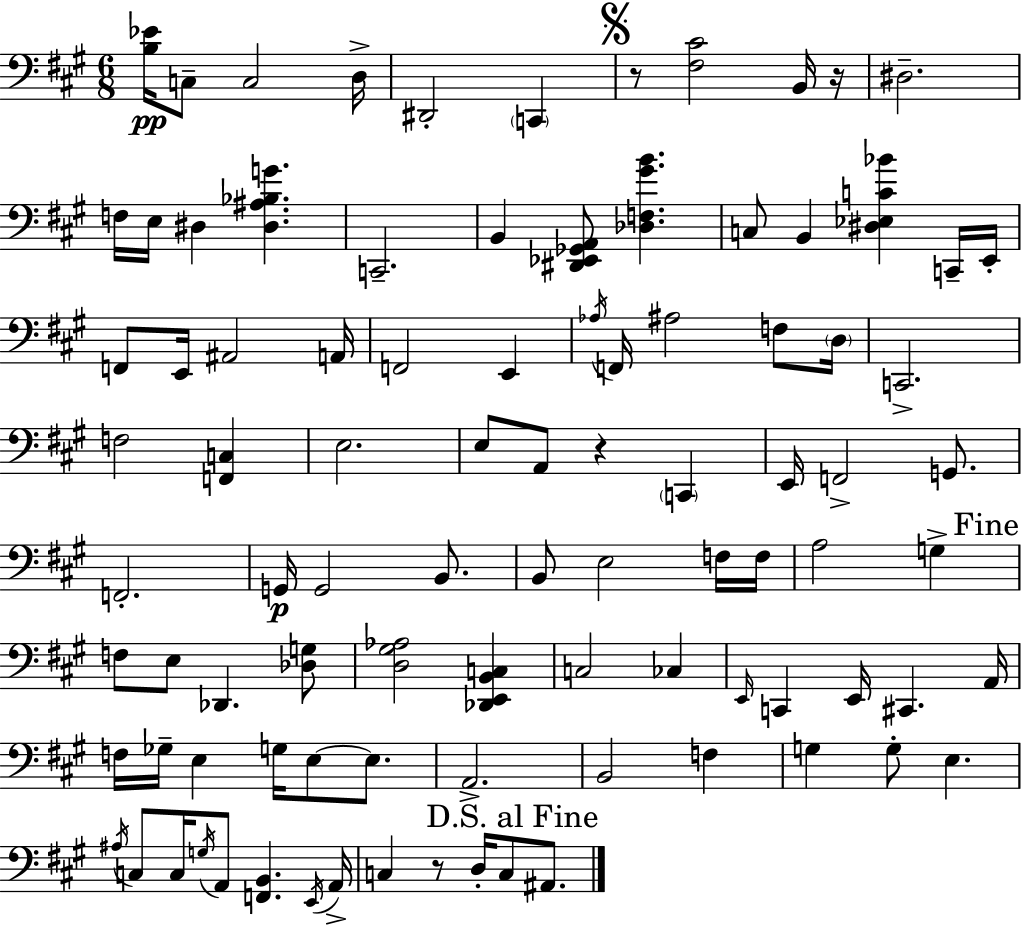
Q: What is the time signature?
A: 6/8